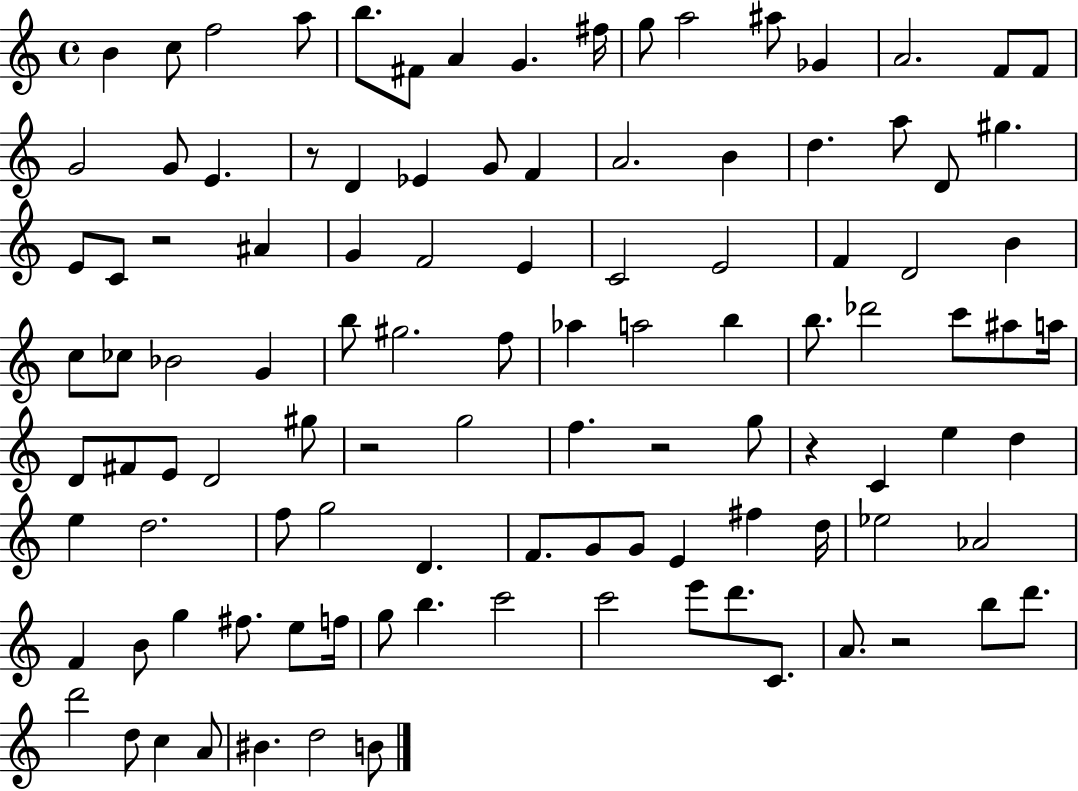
B4/q C5/e F5/h A5/e B5/e. F#4/e A4/q G4/q. F#5/s G5/e A5/h A#5/e Gb4/q A4/h. F4/e F4/e G4/h G4/e E4/q. R/e D4/q Eb4/q G4/e F4/q A4/h. B4/q D5/q. A5/e D4/e G#5/q. E4/e C4/e R/h A#4/q G4/q F4/h E4/q C4/h E4/h F4/q D4/h B4/q C5/e Cb5/e Bb4/h G4/q B5/e G#5/h. F5/e Ab5/q A5/h B5/q B5/e. Db6/h C6/e A#5/e A5/s D4/e F#4/e E4/e D4/h G#5/e R/h G5/h F5/q. R/h G5/e R/q C4/q E5/q D5/q E5/q D5/h. F5/e G5/h D4/q. F4/e. G4/e G4/e E4/q F#5/q D5/s Eb5/h Ab4/h F4/q B4/e G5/q F#5/e. E5/e F5/s G5/e B5/q. C6/h C6/h E6/e D6/e. C4/e. A4/e. R/h B5/e D6/e. D6/h D5/e C5/q A4/e B#4/q. D5/h B4/e